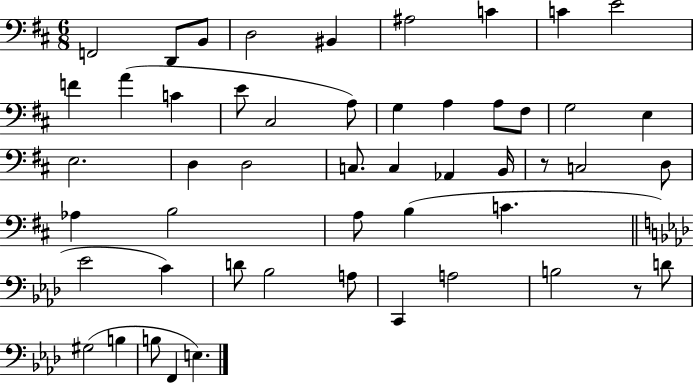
{
  \clef bass
  \numericTimeSignature
  \time 6/8
  \key d \major
  f,2 d,8 b,8 | d2 bis,4 | ais2 c'4 | c'4 e'2 | \break f'4 a'4( c'4 | e'8 cis2 a8) | g4 a4 a8 fis8 | g2 e4 | \break e2. | d4 d2 | c8. c4 aes,4 b,16 | r8 c2 d8 | \break aes4 b2 | a8 b4( c'4. | \bar "||" \break \key f \minor ees'2 c'4) | d'8 bes2 a8 | c,4 a2 | b2 r8 d'8 | \break gis2( b4 | b8 f,4 e4.) | \bar "|."
}